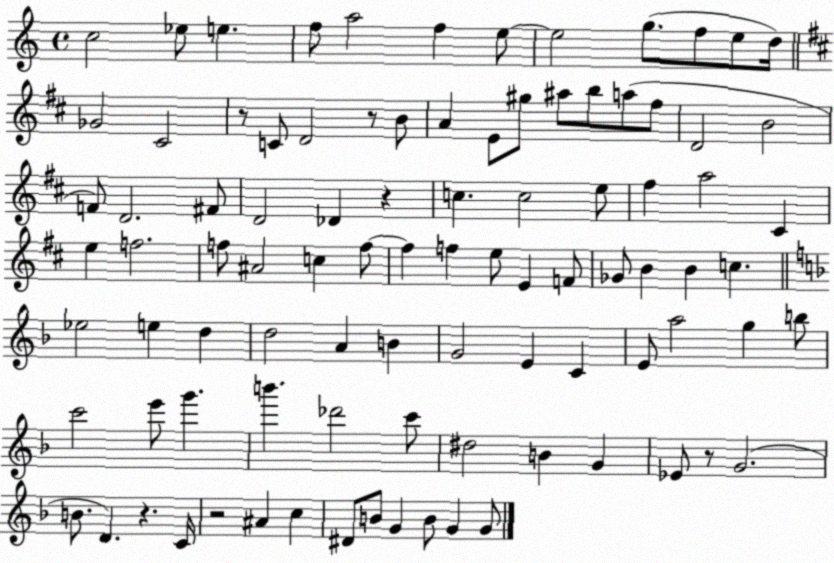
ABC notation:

X:1
T:
M:C
L:1/8
K:C
c4 _e =e3 | f a4 f2 e- | e4 (g3/2 f e d/2) ||
K:D
_G4 C4 | z =C D4 z B | A2 E ^g ^a b (=a f | D4 B4 |
=F) D6 ^F | D4 _D2 z2 | =c3 =c4 e | f2 a4 C2 |
e2 =f6 | =f ^A4 =c2 =f- | =f2 =f2 e E2 =F | _G B2 B2 =c3 ||
K:Dm
_e4 =e2 d2 | d4 A2 =B2 | G4 E2 C2 | E a4 g2 =b |
c'4 e' g'3 | =b'3 _d'4 c' | ^d4 =B2 G2 | _E z (G6 |
=B3/2 D3) z3 C/2 | z4 ^A2 c2 | ^D =B G2 =B G2 G |]